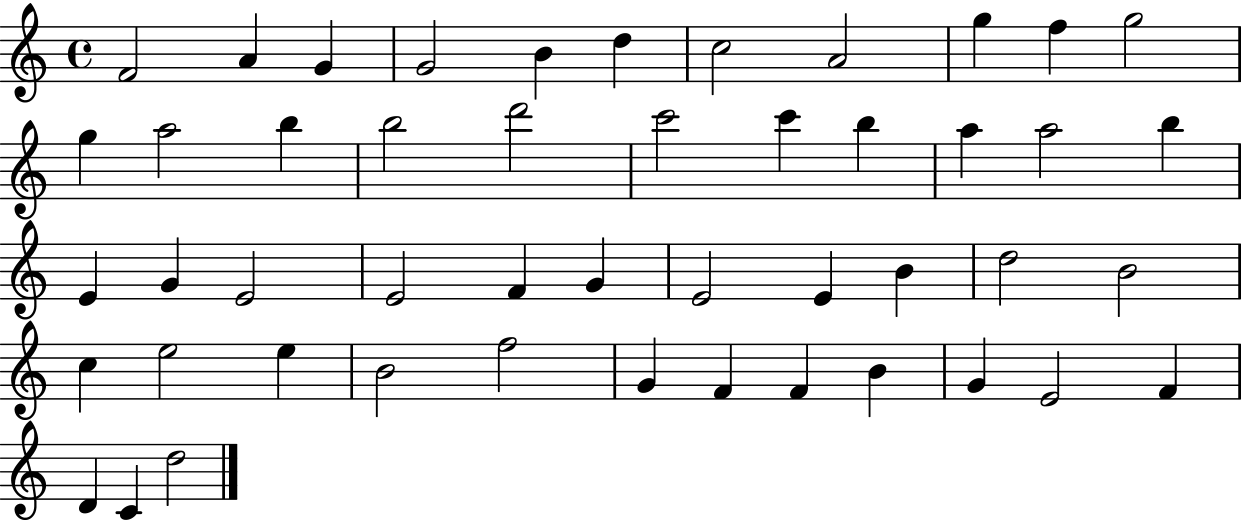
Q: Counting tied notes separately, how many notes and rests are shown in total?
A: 48